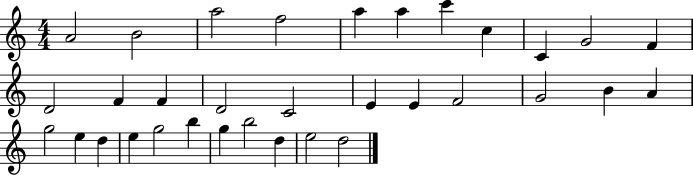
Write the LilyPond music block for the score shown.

{
  \clef treble
  \numericTimeSignature
  \time 4/4
  \key c \major
  a'2 b'2 | a''2 f''2 | a''4 a''4 c'''4 c''4 | c'4 g'2 f'4 | \break d'2 f'4 f'4 | d'2 c'2 | e'4 e'4 f'2 | g'2 b'4 a'4 | \break g''2 e''4 d''4 | e''4 g''2 b''4 | g''4 b''2 d''4 | e''2 d''2 | \break \bar "|."
}